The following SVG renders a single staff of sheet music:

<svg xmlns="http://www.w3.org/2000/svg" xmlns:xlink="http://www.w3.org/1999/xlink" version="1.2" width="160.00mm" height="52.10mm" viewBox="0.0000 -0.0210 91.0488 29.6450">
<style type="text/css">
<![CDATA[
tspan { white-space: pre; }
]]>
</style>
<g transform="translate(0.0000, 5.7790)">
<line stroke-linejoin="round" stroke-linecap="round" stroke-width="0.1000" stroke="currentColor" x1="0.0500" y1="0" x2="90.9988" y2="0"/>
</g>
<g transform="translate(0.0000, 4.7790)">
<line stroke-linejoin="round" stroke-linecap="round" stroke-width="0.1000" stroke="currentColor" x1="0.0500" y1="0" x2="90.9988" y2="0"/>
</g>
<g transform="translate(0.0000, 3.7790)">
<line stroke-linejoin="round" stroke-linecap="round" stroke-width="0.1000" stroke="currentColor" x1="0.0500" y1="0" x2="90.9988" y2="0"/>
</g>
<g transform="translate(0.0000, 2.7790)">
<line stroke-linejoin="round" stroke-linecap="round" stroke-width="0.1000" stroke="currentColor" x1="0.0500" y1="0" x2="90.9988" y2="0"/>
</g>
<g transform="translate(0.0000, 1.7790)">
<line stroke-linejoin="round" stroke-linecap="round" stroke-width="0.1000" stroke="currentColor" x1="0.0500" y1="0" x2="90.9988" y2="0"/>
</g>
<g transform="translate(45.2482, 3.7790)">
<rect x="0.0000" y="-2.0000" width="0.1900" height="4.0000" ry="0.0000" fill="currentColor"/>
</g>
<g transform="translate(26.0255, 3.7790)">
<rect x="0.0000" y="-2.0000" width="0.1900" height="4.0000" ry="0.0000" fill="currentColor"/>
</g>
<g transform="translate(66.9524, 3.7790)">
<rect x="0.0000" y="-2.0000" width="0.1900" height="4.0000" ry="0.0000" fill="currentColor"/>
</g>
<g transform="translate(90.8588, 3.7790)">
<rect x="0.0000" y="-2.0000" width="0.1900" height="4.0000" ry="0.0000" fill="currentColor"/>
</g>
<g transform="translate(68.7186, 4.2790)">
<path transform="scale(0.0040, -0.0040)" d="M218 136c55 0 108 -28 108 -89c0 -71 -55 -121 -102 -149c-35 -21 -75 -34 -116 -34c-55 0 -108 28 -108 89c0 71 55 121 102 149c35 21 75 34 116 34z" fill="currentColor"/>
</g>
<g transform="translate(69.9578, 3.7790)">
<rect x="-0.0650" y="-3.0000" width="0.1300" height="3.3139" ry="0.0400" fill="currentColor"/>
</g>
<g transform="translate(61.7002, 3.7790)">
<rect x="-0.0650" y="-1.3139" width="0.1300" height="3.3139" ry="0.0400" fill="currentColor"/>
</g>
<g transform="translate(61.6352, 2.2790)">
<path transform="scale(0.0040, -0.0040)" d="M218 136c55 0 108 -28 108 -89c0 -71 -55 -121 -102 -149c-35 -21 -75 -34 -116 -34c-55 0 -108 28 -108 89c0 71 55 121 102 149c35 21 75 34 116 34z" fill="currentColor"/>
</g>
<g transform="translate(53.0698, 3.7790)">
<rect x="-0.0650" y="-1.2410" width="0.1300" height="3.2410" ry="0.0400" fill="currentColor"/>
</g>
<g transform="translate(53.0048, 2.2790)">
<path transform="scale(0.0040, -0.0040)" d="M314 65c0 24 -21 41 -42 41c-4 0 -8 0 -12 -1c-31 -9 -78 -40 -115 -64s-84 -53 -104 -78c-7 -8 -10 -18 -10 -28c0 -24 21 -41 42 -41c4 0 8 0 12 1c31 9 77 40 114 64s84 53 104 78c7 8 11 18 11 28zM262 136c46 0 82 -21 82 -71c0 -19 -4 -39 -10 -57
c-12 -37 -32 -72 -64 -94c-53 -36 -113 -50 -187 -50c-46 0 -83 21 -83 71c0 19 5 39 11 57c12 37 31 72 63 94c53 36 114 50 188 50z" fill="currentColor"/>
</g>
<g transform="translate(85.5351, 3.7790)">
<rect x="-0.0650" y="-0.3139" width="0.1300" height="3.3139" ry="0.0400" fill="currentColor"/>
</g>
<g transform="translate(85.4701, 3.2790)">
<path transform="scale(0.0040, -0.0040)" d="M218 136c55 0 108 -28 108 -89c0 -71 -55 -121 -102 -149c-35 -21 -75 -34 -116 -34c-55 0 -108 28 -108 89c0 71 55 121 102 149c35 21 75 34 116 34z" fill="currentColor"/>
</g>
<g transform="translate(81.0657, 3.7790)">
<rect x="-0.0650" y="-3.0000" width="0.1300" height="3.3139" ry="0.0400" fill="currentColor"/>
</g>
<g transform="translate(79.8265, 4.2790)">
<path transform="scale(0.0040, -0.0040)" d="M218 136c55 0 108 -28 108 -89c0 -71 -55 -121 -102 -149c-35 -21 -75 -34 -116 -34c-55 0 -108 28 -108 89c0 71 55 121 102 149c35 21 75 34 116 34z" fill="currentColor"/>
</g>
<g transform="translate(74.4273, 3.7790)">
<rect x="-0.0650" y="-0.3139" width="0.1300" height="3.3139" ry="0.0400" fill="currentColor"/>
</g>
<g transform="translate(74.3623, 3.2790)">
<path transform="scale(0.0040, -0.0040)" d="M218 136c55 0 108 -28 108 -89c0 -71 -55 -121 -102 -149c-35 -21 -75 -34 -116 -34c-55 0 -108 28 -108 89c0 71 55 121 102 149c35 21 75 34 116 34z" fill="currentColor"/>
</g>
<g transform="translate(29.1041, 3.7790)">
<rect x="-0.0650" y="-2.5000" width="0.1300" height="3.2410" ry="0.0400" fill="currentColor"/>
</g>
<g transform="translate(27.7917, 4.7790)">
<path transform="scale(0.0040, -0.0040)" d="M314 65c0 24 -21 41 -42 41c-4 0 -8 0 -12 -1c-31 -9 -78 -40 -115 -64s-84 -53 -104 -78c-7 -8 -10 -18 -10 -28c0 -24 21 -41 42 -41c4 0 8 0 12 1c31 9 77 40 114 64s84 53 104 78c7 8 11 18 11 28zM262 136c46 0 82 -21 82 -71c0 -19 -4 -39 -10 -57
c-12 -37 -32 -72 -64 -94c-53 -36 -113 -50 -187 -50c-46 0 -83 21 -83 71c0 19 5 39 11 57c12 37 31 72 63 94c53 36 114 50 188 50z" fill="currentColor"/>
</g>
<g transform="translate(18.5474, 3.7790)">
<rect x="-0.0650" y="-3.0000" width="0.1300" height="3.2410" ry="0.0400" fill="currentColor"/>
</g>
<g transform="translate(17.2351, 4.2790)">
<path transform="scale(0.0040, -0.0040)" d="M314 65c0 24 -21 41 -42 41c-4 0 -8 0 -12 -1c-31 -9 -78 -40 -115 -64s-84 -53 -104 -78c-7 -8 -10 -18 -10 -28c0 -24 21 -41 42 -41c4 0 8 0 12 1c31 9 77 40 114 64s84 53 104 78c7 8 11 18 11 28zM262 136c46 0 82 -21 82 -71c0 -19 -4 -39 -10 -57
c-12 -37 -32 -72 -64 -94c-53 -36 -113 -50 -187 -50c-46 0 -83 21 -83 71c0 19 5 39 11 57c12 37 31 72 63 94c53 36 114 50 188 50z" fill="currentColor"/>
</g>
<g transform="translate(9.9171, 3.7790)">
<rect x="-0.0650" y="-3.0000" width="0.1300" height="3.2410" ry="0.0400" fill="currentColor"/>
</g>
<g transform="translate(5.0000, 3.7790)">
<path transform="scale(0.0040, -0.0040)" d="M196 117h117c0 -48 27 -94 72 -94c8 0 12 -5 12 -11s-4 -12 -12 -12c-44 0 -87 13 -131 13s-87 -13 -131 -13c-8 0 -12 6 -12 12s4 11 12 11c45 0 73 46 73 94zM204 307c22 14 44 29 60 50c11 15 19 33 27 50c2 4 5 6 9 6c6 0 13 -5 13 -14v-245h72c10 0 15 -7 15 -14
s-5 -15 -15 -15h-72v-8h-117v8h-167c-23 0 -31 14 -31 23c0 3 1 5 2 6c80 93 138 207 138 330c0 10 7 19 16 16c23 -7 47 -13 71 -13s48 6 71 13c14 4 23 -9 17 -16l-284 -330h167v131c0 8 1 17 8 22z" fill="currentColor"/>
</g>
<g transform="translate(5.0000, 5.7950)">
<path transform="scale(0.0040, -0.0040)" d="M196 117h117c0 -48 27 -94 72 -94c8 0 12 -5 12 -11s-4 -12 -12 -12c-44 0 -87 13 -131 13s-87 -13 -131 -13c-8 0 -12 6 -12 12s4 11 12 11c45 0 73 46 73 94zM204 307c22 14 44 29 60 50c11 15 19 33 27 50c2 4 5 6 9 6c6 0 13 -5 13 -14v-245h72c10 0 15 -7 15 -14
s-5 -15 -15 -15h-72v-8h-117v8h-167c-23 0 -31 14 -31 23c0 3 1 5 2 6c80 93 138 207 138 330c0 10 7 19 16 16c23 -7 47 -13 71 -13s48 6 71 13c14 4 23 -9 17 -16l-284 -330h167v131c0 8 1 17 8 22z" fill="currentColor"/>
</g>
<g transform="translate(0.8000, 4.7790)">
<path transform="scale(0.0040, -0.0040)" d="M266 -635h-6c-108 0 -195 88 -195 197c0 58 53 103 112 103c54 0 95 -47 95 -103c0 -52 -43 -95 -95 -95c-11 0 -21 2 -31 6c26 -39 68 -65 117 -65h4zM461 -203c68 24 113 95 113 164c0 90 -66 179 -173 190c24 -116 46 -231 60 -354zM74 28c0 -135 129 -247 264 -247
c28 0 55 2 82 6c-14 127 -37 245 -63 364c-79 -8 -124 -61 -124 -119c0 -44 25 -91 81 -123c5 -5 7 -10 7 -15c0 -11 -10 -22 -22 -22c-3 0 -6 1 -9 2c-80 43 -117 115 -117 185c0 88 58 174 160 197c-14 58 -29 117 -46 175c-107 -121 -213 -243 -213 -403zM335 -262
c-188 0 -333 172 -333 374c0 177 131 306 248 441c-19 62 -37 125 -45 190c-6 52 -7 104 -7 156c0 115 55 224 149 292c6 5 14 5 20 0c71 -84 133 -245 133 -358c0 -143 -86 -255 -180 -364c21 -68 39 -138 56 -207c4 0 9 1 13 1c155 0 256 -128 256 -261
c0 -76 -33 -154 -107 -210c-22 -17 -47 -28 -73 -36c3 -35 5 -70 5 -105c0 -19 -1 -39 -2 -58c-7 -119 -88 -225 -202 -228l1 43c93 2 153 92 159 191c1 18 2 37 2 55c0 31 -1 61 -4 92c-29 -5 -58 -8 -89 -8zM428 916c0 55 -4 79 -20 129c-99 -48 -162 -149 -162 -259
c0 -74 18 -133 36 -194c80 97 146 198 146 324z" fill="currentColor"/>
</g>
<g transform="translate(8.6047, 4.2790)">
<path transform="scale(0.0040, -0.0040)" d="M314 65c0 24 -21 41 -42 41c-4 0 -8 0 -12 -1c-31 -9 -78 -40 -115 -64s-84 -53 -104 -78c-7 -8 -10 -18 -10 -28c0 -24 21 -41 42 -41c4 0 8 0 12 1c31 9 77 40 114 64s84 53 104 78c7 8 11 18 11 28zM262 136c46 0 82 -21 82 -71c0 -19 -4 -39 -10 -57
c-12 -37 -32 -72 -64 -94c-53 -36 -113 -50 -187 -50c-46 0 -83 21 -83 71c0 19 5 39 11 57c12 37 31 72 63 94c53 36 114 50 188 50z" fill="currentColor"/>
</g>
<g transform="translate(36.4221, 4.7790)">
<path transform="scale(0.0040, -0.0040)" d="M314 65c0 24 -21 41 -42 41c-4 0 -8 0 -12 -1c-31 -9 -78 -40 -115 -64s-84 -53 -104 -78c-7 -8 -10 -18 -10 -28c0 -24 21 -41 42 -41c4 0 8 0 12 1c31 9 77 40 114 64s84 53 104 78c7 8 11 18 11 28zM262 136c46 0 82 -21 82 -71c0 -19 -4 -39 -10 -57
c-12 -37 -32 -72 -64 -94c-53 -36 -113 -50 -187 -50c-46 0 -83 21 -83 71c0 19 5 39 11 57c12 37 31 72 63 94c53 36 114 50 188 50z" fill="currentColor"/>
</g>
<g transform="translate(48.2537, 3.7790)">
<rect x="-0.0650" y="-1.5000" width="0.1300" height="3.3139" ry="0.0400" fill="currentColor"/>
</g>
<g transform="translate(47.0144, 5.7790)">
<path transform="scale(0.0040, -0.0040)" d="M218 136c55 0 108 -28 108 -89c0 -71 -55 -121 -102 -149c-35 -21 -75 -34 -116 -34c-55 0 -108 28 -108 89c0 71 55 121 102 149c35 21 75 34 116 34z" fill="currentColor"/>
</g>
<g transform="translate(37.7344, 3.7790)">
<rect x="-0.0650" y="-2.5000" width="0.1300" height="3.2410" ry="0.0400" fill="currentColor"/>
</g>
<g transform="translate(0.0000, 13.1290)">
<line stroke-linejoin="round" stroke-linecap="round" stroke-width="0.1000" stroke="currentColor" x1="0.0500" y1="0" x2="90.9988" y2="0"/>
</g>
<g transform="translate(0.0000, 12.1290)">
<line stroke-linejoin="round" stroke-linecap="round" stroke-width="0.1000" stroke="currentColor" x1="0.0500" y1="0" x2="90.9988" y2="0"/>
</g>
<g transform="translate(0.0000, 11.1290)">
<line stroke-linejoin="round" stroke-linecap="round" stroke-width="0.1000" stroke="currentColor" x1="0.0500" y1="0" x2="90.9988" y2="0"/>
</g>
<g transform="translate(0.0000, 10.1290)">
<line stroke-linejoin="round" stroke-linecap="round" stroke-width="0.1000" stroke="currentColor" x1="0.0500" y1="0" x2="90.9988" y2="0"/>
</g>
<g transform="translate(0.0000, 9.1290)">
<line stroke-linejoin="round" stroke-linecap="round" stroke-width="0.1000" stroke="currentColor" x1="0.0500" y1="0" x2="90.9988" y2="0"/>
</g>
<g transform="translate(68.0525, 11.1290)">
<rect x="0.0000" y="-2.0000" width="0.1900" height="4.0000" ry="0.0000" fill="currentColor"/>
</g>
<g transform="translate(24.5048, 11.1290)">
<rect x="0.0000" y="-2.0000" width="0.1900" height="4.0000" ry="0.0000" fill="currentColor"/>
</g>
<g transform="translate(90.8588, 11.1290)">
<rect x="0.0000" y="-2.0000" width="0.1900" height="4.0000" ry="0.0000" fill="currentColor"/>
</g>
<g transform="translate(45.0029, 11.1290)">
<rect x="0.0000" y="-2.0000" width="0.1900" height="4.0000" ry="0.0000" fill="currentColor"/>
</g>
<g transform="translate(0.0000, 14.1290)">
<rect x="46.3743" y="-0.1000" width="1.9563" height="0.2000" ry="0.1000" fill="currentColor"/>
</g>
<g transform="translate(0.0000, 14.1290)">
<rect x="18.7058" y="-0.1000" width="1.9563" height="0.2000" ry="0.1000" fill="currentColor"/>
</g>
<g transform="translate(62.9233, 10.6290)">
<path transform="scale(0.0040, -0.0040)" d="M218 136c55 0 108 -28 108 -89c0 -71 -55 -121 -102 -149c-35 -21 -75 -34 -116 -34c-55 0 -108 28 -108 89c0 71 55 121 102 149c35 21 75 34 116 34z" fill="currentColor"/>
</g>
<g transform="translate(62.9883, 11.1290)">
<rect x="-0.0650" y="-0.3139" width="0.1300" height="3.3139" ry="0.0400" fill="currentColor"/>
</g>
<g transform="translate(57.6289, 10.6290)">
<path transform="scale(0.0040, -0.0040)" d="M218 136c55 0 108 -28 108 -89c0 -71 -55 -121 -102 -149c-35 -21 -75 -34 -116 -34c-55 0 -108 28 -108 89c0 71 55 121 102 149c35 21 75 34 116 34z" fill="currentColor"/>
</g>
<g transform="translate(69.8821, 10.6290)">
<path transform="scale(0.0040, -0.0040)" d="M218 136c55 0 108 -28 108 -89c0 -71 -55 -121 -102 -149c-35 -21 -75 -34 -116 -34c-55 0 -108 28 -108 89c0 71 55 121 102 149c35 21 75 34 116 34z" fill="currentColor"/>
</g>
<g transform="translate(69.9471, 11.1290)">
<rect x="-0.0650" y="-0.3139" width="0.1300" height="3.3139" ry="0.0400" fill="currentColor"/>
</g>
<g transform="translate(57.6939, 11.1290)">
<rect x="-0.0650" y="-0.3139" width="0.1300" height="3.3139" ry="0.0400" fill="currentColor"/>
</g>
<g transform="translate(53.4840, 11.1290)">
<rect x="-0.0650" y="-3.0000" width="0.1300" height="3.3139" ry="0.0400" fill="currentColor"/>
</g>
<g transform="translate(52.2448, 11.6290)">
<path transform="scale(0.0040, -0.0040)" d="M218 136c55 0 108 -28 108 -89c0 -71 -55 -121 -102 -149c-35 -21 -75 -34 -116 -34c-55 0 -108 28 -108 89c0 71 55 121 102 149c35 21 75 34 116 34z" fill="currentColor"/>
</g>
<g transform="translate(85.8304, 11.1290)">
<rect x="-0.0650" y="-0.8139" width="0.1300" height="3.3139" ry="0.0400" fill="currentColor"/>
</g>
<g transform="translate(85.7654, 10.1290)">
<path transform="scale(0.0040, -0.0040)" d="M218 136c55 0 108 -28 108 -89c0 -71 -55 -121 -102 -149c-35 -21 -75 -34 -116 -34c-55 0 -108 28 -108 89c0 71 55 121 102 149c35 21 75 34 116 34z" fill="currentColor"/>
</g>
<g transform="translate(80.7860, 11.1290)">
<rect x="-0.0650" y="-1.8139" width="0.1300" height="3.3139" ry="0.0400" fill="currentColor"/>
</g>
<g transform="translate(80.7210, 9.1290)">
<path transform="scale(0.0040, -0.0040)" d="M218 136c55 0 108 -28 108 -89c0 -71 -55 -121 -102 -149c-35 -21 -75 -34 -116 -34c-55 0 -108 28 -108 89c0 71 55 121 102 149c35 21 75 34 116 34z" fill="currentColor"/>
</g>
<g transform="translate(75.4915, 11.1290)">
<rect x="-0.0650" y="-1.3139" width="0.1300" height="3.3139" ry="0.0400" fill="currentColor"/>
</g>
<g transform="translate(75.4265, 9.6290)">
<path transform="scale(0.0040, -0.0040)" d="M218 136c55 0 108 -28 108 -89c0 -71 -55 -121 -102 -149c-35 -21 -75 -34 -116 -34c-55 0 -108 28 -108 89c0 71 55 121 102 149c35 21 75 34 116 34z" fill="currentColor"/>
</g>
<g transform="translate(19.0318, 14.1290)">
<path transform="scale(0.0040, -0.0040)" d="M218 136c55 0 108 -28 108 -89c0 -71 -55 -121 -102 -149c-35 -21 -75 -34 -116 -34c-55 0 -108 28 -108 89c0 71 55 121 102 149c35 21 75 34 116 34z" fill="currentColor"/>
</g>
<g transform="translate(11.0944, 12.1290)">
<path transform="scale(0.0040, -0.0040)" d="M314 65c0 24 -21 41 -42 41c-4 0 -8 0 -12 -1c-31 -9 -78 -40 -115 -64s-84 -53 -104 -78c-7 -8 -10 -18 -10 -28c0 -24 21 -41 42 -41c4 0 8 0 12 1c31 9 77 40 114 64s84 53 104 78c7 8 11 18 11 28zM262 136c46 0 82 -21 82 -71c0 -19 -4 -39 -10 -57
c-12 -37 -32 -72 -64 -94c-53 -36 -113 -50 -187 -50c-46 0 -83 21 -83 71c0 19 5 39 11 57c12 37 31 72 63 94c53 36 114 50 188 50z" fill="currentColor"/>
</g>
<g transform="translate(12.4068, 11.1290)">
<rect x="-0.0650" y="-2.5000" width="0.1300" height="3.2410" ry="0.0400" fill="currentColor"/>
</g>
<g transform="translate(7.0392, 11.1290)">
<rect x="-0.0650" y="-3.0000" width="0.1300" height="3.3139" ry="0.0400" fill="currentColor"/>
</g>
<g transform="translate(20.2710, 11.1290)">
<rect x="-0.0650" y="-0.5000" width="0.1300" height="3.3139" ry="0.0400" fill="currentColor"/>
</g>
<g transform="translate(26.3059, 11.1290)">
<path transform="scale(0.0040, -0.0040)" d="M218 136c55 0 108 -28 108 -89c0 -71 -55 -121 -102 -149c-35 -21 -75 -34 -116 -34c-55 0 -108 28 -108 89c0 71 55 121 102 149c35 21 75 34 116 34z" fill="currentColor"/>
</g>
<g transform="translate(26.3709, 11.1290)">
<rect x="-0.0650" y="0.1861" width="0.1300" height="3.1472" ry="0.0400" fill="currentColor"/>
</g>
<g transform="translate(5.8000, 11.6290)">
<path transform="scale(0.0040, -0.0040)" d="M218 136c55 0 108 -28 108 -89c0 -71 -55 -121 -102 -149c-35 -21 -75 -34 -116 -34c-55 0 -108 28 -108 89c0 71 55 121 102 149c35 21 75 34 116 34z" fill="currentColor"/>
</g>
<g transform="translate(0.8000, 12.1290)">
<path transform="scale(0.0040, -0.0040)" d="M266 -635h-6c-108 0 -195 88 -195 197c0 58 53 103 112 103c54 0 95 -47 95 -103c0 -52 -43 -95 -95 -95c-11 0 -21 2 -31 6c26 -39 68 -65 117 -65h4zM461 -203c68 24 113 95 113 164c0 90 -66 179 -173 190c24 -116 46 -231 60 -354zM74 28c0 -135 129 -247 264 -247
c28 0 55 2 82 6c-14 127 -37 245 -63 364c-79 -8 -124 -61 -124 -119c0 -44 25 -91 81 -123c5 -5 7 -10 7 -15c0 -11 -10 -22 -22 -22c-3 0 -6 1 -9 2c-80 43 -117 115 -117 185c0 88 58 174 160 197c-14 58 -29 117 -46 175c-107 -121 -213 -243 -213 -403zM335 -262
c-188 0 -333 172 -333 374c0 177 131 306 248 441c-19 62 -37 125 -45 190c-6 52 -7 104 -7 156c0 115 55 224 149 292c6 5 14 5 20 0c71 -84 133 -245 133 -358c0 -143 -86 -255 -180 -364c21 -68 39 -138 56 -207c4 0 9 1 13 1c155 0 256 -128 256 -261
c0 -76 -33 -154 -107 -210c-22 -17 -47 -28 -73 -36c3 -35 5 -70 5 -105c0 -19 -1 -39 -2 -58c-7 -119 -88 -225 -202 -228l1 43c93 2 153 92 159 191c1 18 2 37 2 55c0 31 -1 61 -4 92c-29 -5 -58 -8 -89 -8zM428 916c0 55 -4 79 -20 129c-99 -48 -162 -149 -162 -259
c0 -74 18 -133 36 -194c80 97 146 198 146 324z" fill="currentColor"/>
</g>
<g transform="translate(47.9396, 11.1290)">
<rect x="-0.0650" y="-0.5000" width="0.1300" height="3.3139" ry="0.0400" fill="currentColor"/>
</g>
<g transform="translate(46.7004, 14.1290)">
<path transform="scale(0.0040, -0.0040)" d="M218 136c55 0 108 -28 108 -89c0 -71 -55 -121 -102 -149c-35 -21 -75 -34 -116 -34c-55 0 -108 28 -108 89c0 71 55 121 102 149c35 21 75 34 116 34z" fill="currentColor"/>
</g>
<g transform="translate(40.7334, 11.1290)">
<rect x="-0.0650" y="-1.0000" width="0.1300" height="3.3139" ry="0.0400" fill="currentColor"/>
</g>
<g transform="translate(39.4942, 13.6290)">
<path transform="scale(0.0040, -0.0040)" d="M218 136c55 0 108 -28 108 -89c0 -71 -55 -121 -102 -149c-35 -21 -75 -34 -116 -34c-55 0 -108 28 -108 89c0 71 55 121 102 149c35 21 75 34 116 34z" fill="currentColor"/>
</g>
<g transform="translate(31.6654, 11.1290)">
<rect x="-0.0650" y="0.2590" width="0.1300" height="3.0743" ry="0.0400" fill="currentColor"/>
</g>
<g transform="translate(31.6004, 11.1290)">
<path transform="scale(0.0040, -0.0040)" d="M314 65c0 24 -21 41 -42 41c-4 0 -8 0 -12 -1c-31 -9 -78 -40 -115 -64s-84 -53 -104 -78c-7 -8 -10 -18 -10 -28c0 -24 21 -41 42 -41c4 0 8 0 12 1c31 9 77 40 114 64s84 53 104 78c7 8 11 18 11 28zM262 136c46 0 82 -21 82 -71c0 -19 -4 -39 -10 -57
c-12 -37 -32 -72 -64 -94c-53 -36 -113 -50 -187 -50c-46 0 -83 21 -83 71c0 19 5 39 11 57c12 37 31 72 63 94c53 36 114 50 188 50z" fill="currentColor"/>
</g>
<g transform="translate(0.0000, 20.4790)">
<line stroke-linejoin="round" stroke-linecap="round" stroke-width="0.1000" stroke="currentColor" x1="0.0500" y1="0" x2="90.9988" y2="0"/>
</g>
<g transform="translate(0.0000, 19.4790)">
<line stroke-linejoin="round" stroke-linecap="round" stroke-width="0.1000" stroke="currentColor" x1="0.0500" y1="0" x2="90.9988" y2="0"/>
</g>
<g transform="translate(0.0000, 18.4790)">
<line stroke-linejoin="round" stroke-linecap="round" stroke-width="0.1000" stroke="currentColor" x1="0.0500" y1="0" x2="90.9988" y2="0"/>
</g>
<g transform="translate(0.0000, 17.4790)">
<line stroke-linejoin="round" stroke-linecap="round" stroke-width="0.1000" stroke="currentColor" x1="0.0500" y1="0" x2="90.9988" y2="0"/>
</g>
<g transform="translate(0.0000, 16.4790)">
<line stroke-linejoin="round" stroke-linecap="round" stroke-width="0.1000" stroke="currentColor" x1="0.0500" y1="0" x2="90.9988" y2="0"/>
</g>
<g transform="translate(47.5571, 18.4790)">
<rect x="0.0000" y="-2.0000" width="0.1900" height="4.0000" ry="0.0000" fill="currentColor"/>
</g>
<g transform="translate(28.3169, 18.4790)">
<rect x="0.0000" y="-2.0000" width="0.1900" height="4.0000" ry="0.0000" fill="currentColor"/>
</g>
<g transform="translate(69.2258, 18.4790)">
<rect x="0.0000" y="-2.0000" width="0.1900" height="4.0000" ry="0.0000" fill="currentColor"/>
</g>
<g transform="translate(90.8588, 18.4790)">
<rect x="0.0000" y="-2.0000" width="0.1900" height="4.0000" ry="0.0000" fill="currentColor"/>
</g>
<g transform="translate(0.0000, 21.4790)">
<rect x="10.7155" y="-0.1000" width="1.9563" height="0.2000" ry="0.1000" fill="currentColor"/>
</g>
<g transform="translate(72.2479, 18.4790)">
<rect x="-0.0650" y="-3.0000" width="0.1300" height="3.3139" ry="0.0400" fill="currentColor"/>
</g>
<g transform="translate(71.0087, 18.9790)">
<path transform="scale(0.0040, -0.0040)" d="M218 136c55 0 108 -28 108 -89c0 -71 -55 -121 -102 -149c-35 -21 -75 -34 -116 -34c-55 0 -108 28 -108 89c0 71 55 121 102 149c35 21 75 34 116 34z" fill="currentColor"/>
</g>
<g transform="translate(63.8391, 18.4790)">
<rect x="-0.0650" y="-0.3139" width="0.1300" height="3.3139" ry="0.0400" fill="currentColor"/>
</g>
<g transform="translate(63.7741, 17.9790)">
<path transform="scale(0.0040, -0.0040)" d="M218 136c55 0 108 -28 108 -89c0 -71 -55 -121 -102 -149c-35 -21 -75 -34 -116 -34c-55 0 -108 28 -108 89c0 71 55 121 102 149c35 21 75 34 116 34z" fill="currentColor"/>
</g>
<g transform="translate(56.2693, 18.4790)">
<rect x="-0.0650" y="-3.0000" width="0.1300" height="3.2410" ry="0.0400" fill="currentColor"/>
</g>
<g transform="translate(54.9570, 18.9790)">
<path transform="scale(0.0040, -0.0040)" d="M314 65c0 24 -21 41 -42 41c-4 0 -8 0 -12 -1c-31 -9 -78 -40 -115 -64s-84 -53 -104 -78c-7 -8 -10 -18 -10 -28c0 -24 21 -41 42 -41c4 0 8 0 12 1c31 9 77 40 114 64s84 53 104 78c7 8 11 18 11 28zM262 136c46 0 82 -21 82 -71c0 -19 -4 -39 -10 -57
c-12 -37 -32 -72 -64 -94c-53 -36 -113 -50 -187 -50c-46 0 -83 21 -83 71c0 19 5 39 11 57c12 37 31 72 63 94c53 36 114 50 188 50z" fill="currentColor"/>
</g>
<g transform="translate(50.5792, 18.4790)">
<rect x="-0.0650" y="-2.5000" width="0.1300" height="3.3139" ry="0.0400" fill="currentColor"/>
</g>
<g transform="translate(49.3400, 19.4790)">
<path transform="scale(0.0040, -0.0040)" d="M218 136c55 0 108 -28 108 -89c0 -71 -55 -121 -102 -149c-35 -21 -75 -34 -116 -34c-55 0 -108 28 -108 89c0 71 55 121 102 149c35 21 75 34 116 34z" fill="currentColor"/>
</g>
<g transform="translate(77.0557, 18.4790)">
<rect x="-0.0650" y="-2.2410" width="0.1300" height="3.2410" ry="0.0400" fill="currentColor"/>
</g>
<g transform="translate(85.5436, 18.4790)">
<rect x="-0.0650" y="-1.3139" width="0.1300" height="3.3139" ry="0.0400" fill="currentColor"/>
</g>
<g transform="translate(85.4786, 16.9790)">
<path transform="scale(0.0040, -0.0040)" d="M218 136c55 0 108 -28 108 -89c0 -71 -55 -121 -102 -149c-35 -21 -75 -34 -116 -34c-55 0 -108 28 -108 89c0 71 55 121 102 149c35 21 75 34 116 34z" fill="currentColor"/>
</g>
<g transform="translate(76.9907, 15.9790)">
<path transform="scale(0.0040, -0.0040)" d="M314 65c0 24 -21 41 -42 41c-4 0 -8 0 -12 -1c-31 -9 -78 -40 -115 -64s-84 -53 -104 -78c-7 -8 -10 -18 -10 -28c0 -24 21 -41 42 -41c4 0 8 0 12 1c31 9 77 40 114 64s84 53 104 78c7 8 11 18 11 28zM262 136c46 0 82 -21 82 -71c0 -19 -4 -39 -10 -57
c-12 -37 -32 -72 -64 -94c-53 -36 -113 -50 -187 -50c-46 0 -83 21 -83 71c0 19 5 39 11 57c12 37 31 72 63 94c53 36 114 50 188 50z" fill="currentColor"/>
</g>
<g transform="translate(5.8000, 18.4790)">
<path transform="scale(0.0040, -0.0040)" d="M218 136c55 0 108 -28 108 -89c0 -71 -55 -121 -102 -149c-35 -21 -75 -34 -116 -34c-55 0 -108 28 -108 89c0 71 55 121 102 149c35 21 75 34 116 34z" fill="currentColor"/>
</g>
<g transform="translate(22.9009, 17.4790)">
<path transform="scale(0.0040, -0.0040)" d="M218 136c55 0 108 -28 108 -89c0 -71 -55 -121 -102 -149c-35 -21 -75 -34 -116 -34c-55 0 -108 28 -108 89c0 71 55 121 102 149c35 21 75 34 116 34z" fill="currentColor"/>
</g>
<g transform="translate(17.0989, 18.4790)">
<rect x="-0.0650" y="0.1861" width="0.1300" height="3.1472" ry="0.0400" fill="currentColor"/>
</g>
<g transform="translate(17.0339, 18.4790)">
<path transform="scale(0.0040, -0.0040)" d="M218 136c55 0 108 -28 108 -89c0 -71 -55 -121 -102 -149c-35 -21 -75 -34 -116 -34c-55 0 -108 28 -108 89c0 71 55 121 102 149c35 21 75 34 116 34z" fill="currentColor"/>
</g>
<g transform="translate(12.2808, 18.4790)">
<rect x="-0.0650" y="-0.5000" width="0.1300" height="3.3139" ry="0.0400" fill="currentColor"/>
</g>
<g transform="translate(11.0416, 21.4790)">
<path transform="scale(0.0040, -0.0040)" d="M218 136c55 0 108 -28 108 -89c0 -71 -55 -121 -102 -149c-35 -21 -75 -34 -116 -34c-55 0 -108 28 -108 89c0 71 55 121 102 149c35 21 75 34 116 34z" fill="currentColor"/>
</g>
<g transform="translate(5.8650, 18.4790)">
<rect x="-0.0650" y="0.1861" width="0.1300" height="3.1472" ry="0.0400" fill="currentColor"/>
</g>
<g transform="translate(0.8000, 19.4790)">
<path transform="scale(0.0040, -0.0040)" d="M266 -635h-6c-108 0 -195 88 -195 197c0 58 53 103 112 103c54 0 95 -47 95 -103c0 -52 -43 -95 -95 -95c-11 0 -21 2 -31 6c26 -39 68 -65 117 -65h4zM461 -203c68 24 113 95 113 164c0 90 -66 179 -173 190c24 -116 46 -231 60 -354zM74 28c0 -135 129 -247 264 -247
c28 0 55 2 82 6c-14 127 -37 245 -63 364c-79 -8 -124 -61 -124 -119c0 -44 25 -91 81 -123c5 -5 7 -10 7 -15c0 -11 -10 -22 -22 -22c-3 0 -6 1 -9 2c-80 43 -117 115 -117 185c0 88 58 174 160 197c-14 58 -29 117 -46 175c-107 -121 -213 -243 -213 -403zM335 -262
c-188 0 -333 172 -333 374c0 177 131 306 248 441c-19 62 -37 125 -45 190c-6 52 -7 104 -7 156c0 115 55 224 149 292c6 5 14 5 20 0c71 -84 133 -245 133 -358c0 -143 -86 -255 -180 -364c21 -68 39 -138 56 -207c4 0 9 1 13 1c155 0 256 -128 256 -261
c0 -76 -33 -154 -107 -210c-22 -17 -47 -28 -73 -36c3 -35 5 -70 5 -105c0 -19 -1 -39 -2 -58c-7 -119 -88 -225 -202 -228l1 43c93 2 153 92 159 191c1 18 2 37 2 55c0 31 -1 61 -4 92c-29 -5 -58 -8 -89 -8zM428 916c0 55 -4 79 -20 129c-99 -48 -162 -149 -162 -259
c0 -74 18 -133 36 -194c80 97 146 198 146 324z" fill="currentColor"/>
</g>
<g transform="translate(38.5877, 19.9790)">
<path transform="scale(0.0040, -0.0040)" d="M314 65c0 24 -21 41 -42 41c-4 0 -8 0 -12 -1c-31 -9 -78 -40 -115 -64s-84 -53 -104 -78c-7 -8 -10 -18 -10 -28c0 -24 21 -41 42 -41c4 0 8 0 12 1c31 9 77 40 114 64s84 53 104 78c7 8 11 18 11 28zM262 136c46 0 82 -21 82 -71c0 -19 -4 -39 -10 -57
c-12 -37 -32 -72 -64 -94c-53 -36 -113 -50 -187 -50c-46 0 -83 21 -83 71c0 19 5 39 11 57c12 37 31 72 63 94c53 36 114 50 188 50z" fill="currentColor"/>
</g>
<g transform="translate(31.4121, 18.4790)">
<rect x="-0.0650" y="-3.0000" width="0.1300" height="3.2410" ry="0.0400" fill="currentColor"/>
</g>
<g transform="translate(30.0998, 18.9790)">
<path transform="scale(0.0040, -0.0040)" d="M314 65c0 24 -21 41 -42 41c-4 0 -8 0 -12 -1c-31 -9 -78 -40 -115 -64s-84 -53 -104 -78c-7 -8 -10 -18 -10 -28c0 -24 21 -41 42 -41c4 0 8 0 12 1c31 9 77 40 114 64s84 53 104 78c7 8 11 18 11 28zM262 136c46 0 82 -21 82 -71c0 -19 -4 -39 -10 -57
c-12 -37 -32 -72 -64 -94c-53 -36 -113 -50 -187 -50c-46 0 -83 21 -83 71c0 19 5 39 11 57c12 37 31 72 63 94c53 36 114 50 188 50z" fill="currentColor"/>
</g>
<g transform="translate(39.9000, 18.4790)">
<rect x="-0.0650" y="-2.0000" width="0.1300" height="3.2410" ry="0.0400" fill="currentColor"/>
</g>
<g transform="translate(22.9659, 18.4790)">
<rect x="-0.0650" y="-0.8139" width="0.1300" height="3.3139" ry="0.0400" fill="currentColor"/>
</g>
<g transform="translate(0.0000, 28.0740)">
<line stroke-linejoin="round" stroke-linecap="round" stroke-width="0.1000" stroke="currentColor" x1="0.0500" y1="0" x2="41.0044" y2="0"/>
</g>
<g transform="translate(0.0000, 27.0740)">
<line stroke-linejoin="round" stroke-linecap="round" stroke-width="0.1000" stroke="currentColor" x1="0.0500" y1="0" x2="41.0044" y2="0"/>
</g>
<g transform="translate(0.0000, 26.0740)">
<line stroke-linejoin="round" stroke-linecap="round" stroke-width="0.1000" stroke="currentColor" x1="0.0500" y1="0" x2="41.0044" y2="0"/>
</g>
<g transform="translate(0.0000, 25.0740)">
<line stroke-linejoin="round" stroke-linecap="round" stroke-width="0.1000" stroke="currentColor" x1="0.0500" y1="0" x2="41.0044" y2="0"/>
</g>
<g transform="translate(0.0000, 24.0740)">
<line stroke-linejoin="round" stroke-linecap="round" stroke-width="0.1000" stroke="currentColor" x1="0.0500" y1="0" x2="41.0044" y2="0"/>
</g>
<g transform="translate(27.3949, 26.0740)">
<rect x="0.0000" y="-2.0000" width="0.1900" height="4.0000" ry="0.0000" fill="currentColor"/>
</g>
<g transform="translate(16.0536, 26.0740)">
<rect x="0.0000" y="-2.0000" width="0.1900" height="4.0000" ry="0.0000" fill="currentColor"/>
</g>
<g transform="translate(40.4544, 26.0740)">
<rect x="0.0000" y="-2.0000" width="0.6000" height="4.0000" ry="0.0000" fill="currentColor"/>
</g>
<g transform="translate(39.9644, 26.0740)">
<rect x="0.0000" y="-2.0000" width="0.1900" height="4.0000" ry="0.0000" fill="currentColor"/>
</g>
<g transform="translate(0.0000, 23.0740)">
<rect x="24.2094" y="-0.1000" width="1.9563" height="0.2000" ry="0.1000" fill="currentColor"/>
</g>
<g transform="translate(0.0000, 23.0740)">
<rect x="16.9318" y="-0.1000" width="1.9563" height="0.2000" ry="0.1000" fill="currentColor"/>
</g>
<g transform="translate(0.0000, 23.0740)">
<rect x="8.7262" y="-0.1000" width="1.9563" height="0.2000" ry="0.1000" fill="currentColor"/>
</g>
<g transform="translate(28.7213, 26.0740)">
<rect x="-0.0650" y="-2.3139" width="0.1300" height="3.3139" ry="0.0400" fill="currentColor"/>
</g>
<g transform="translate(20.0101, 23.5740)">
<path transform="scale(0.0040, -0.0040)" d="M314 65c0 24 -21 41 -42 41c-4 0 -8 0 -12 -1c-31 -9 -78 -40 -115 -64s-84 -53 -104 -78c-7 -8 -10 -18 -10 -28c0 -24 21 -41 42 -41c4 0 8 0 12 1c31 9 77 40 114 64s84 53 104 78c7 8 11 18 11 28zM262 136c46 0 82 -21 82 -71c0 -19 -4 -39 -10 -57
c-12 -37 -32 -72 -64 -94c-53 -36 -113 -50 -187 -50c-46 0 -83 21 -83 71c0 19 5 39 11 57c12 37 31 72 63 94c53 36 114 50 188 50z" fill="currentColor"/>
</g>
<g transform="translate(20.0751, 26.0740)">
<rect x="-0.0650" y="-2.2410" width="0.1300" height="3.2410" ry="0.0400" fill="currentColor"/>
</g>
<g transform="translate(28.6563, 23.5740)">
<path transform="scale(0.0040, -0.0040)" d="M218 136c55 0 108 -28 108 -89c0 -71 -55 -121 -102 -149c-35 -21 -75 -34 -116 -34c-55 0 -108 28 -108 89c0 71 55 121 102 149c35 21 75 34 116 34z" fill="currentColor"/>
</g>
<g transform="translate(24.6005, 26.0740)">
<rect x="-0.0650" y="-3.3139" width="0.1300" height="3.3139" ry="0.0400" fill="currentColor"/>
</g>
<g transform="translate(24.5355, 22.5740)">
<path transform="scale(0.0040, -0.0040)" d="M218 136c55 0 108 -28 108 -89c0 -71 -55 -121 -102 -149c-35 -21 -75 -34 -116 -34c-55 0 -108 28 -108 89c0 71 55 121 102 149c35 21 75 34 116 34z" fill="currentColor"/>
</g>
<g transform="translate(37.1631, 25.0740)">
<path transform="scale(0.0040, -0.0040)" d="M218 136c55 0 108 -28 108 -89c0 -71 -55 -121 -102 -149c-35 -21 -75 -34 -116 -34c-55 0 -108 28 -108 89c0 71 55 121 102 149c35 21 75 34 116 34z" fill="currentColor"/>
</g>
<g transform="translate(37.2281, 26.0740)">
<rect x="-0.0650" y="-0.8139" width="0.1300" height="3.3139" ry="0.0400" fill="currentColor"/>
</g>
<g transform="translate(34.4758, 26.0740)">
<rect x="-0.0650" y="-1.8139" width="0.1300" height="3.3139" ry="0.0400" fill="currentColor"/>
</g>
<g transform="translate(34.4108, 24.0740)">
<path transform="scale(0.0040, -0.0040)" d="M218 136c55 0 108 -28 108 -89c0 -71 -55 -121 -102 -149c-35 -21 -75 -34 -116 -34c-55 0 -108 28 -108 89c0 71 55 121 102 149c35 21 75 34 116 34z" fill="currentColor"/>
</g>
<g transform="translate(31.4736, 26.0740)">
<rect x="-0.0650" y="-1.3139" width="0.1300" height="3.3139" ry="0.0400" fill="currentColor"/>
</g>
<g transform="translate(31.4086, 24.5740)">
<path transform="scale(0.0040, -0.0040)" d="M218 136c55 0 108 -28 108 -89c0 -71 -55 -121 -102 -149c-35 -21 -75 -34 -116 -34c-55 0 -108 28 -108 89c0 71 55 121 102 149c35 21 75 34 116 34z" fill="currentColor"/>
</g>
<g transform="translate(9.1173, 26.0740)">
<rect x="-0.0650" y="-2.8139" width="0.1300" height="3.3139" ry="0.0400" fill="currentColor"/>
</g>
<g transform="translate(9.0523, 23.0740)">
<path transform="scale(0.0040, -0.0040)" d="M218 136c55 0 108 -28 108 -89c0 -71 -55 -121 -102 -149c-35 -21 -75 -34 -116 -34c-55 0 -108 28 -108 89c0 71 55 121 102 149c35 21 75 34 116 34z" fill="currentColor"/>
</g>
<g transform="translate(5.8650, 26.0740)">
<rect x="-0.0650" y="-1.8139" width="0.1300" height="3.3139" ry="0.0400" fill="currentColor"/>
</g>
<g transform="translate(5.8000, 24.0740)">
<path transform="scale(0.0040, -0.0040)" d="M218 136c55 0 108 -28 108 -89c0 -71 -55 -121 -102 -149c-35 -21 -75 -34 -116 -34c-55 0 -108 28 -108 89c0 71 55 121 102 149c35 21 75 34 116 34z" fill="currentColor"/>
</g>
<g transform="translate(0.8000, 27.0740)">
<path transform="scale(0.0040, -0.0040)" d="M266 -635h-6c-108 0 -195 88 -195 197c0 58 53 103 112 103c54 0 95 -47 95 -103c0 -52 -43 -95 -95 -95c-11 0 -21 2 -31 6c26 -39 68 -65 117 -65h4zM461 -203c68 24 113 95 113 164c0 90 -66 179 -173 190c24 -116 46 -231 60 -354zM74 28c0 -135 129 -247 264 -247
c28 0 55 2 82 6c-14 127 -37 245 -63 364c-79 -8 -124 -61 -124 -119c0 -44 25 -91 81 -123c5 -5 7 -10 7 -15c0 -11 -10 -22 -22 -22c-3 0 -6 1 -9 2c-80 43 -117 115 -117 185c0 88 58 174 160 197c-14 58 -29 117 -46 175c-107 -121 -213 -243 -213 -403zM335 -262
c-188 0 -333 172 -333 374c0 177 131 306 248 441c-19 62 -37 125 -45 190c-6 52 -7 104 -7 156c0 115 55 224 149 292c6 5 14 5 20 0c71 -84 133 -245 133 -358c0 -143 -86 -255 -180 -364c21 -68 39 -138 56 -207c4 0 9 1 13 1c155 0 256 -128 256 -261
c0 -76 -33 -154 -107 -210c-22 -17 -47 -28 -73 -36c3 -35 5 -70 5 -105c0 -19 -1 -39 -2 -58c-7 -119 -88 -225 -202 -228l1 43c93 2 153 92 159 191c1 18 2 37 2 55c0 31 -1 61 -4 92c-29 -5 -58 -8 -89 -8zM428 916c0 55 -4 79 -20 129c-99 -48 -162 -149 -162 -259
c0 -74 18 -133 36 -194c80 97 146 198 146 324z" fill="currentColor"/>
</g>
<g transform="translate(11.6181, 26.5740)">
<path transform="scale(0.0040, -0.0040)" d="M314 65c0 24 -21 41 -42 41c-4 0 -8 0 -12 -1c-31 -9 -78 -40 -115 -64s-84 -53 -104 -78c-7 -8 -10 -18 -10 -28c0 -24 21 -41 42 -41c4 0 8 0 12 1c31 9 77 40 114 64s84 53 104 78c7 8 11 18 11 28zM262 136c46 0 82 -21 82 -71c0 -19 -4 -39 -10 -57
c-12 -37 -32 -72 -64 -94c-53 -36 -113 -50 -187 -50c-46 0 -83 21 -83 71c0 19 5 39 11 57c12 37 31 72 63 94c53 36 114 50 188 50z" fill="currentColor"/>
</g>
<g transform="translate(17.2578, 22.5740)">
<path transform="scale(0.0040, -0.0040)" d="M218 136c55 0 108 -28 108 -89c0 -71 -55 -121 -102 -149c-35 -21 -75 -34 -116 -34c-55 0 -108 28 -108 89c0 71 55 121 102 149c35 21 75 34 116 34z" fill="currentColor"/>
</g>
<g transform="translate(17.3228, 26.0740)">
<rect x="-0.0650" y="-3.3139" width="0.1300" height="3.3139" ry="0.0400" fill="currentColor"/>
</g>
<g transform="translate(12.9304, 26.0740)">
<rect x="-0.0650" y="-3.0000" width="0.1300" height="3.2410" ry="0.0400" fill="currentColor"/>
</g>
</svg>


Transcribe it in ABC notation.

X:1
T:
M:4/4
L:1/8
K:C
A4 A4 | G4 G4 | E2 e4 e2 | A2 c2 A2 c2 |
A2 G4 C2 | B2 B4 D2 | C2 A2 c2 c2 | c2 e2 f2 d2 |
B2 C2 B2 d2 | A4 F4 | G2 A4 c2 | A2 g4 e2 |
f2 a2 A4 | b2 g4 b2 | g2 e2 f2 d2 |]